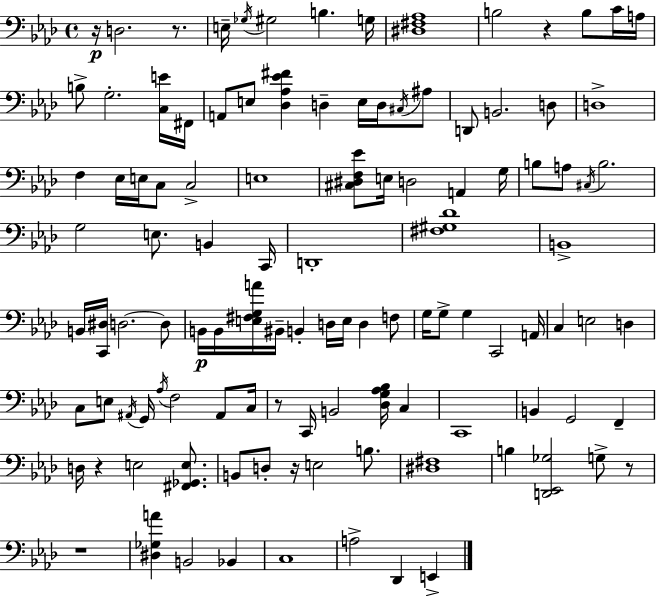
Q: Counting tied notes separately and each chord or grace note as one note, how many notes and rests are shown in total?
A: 112